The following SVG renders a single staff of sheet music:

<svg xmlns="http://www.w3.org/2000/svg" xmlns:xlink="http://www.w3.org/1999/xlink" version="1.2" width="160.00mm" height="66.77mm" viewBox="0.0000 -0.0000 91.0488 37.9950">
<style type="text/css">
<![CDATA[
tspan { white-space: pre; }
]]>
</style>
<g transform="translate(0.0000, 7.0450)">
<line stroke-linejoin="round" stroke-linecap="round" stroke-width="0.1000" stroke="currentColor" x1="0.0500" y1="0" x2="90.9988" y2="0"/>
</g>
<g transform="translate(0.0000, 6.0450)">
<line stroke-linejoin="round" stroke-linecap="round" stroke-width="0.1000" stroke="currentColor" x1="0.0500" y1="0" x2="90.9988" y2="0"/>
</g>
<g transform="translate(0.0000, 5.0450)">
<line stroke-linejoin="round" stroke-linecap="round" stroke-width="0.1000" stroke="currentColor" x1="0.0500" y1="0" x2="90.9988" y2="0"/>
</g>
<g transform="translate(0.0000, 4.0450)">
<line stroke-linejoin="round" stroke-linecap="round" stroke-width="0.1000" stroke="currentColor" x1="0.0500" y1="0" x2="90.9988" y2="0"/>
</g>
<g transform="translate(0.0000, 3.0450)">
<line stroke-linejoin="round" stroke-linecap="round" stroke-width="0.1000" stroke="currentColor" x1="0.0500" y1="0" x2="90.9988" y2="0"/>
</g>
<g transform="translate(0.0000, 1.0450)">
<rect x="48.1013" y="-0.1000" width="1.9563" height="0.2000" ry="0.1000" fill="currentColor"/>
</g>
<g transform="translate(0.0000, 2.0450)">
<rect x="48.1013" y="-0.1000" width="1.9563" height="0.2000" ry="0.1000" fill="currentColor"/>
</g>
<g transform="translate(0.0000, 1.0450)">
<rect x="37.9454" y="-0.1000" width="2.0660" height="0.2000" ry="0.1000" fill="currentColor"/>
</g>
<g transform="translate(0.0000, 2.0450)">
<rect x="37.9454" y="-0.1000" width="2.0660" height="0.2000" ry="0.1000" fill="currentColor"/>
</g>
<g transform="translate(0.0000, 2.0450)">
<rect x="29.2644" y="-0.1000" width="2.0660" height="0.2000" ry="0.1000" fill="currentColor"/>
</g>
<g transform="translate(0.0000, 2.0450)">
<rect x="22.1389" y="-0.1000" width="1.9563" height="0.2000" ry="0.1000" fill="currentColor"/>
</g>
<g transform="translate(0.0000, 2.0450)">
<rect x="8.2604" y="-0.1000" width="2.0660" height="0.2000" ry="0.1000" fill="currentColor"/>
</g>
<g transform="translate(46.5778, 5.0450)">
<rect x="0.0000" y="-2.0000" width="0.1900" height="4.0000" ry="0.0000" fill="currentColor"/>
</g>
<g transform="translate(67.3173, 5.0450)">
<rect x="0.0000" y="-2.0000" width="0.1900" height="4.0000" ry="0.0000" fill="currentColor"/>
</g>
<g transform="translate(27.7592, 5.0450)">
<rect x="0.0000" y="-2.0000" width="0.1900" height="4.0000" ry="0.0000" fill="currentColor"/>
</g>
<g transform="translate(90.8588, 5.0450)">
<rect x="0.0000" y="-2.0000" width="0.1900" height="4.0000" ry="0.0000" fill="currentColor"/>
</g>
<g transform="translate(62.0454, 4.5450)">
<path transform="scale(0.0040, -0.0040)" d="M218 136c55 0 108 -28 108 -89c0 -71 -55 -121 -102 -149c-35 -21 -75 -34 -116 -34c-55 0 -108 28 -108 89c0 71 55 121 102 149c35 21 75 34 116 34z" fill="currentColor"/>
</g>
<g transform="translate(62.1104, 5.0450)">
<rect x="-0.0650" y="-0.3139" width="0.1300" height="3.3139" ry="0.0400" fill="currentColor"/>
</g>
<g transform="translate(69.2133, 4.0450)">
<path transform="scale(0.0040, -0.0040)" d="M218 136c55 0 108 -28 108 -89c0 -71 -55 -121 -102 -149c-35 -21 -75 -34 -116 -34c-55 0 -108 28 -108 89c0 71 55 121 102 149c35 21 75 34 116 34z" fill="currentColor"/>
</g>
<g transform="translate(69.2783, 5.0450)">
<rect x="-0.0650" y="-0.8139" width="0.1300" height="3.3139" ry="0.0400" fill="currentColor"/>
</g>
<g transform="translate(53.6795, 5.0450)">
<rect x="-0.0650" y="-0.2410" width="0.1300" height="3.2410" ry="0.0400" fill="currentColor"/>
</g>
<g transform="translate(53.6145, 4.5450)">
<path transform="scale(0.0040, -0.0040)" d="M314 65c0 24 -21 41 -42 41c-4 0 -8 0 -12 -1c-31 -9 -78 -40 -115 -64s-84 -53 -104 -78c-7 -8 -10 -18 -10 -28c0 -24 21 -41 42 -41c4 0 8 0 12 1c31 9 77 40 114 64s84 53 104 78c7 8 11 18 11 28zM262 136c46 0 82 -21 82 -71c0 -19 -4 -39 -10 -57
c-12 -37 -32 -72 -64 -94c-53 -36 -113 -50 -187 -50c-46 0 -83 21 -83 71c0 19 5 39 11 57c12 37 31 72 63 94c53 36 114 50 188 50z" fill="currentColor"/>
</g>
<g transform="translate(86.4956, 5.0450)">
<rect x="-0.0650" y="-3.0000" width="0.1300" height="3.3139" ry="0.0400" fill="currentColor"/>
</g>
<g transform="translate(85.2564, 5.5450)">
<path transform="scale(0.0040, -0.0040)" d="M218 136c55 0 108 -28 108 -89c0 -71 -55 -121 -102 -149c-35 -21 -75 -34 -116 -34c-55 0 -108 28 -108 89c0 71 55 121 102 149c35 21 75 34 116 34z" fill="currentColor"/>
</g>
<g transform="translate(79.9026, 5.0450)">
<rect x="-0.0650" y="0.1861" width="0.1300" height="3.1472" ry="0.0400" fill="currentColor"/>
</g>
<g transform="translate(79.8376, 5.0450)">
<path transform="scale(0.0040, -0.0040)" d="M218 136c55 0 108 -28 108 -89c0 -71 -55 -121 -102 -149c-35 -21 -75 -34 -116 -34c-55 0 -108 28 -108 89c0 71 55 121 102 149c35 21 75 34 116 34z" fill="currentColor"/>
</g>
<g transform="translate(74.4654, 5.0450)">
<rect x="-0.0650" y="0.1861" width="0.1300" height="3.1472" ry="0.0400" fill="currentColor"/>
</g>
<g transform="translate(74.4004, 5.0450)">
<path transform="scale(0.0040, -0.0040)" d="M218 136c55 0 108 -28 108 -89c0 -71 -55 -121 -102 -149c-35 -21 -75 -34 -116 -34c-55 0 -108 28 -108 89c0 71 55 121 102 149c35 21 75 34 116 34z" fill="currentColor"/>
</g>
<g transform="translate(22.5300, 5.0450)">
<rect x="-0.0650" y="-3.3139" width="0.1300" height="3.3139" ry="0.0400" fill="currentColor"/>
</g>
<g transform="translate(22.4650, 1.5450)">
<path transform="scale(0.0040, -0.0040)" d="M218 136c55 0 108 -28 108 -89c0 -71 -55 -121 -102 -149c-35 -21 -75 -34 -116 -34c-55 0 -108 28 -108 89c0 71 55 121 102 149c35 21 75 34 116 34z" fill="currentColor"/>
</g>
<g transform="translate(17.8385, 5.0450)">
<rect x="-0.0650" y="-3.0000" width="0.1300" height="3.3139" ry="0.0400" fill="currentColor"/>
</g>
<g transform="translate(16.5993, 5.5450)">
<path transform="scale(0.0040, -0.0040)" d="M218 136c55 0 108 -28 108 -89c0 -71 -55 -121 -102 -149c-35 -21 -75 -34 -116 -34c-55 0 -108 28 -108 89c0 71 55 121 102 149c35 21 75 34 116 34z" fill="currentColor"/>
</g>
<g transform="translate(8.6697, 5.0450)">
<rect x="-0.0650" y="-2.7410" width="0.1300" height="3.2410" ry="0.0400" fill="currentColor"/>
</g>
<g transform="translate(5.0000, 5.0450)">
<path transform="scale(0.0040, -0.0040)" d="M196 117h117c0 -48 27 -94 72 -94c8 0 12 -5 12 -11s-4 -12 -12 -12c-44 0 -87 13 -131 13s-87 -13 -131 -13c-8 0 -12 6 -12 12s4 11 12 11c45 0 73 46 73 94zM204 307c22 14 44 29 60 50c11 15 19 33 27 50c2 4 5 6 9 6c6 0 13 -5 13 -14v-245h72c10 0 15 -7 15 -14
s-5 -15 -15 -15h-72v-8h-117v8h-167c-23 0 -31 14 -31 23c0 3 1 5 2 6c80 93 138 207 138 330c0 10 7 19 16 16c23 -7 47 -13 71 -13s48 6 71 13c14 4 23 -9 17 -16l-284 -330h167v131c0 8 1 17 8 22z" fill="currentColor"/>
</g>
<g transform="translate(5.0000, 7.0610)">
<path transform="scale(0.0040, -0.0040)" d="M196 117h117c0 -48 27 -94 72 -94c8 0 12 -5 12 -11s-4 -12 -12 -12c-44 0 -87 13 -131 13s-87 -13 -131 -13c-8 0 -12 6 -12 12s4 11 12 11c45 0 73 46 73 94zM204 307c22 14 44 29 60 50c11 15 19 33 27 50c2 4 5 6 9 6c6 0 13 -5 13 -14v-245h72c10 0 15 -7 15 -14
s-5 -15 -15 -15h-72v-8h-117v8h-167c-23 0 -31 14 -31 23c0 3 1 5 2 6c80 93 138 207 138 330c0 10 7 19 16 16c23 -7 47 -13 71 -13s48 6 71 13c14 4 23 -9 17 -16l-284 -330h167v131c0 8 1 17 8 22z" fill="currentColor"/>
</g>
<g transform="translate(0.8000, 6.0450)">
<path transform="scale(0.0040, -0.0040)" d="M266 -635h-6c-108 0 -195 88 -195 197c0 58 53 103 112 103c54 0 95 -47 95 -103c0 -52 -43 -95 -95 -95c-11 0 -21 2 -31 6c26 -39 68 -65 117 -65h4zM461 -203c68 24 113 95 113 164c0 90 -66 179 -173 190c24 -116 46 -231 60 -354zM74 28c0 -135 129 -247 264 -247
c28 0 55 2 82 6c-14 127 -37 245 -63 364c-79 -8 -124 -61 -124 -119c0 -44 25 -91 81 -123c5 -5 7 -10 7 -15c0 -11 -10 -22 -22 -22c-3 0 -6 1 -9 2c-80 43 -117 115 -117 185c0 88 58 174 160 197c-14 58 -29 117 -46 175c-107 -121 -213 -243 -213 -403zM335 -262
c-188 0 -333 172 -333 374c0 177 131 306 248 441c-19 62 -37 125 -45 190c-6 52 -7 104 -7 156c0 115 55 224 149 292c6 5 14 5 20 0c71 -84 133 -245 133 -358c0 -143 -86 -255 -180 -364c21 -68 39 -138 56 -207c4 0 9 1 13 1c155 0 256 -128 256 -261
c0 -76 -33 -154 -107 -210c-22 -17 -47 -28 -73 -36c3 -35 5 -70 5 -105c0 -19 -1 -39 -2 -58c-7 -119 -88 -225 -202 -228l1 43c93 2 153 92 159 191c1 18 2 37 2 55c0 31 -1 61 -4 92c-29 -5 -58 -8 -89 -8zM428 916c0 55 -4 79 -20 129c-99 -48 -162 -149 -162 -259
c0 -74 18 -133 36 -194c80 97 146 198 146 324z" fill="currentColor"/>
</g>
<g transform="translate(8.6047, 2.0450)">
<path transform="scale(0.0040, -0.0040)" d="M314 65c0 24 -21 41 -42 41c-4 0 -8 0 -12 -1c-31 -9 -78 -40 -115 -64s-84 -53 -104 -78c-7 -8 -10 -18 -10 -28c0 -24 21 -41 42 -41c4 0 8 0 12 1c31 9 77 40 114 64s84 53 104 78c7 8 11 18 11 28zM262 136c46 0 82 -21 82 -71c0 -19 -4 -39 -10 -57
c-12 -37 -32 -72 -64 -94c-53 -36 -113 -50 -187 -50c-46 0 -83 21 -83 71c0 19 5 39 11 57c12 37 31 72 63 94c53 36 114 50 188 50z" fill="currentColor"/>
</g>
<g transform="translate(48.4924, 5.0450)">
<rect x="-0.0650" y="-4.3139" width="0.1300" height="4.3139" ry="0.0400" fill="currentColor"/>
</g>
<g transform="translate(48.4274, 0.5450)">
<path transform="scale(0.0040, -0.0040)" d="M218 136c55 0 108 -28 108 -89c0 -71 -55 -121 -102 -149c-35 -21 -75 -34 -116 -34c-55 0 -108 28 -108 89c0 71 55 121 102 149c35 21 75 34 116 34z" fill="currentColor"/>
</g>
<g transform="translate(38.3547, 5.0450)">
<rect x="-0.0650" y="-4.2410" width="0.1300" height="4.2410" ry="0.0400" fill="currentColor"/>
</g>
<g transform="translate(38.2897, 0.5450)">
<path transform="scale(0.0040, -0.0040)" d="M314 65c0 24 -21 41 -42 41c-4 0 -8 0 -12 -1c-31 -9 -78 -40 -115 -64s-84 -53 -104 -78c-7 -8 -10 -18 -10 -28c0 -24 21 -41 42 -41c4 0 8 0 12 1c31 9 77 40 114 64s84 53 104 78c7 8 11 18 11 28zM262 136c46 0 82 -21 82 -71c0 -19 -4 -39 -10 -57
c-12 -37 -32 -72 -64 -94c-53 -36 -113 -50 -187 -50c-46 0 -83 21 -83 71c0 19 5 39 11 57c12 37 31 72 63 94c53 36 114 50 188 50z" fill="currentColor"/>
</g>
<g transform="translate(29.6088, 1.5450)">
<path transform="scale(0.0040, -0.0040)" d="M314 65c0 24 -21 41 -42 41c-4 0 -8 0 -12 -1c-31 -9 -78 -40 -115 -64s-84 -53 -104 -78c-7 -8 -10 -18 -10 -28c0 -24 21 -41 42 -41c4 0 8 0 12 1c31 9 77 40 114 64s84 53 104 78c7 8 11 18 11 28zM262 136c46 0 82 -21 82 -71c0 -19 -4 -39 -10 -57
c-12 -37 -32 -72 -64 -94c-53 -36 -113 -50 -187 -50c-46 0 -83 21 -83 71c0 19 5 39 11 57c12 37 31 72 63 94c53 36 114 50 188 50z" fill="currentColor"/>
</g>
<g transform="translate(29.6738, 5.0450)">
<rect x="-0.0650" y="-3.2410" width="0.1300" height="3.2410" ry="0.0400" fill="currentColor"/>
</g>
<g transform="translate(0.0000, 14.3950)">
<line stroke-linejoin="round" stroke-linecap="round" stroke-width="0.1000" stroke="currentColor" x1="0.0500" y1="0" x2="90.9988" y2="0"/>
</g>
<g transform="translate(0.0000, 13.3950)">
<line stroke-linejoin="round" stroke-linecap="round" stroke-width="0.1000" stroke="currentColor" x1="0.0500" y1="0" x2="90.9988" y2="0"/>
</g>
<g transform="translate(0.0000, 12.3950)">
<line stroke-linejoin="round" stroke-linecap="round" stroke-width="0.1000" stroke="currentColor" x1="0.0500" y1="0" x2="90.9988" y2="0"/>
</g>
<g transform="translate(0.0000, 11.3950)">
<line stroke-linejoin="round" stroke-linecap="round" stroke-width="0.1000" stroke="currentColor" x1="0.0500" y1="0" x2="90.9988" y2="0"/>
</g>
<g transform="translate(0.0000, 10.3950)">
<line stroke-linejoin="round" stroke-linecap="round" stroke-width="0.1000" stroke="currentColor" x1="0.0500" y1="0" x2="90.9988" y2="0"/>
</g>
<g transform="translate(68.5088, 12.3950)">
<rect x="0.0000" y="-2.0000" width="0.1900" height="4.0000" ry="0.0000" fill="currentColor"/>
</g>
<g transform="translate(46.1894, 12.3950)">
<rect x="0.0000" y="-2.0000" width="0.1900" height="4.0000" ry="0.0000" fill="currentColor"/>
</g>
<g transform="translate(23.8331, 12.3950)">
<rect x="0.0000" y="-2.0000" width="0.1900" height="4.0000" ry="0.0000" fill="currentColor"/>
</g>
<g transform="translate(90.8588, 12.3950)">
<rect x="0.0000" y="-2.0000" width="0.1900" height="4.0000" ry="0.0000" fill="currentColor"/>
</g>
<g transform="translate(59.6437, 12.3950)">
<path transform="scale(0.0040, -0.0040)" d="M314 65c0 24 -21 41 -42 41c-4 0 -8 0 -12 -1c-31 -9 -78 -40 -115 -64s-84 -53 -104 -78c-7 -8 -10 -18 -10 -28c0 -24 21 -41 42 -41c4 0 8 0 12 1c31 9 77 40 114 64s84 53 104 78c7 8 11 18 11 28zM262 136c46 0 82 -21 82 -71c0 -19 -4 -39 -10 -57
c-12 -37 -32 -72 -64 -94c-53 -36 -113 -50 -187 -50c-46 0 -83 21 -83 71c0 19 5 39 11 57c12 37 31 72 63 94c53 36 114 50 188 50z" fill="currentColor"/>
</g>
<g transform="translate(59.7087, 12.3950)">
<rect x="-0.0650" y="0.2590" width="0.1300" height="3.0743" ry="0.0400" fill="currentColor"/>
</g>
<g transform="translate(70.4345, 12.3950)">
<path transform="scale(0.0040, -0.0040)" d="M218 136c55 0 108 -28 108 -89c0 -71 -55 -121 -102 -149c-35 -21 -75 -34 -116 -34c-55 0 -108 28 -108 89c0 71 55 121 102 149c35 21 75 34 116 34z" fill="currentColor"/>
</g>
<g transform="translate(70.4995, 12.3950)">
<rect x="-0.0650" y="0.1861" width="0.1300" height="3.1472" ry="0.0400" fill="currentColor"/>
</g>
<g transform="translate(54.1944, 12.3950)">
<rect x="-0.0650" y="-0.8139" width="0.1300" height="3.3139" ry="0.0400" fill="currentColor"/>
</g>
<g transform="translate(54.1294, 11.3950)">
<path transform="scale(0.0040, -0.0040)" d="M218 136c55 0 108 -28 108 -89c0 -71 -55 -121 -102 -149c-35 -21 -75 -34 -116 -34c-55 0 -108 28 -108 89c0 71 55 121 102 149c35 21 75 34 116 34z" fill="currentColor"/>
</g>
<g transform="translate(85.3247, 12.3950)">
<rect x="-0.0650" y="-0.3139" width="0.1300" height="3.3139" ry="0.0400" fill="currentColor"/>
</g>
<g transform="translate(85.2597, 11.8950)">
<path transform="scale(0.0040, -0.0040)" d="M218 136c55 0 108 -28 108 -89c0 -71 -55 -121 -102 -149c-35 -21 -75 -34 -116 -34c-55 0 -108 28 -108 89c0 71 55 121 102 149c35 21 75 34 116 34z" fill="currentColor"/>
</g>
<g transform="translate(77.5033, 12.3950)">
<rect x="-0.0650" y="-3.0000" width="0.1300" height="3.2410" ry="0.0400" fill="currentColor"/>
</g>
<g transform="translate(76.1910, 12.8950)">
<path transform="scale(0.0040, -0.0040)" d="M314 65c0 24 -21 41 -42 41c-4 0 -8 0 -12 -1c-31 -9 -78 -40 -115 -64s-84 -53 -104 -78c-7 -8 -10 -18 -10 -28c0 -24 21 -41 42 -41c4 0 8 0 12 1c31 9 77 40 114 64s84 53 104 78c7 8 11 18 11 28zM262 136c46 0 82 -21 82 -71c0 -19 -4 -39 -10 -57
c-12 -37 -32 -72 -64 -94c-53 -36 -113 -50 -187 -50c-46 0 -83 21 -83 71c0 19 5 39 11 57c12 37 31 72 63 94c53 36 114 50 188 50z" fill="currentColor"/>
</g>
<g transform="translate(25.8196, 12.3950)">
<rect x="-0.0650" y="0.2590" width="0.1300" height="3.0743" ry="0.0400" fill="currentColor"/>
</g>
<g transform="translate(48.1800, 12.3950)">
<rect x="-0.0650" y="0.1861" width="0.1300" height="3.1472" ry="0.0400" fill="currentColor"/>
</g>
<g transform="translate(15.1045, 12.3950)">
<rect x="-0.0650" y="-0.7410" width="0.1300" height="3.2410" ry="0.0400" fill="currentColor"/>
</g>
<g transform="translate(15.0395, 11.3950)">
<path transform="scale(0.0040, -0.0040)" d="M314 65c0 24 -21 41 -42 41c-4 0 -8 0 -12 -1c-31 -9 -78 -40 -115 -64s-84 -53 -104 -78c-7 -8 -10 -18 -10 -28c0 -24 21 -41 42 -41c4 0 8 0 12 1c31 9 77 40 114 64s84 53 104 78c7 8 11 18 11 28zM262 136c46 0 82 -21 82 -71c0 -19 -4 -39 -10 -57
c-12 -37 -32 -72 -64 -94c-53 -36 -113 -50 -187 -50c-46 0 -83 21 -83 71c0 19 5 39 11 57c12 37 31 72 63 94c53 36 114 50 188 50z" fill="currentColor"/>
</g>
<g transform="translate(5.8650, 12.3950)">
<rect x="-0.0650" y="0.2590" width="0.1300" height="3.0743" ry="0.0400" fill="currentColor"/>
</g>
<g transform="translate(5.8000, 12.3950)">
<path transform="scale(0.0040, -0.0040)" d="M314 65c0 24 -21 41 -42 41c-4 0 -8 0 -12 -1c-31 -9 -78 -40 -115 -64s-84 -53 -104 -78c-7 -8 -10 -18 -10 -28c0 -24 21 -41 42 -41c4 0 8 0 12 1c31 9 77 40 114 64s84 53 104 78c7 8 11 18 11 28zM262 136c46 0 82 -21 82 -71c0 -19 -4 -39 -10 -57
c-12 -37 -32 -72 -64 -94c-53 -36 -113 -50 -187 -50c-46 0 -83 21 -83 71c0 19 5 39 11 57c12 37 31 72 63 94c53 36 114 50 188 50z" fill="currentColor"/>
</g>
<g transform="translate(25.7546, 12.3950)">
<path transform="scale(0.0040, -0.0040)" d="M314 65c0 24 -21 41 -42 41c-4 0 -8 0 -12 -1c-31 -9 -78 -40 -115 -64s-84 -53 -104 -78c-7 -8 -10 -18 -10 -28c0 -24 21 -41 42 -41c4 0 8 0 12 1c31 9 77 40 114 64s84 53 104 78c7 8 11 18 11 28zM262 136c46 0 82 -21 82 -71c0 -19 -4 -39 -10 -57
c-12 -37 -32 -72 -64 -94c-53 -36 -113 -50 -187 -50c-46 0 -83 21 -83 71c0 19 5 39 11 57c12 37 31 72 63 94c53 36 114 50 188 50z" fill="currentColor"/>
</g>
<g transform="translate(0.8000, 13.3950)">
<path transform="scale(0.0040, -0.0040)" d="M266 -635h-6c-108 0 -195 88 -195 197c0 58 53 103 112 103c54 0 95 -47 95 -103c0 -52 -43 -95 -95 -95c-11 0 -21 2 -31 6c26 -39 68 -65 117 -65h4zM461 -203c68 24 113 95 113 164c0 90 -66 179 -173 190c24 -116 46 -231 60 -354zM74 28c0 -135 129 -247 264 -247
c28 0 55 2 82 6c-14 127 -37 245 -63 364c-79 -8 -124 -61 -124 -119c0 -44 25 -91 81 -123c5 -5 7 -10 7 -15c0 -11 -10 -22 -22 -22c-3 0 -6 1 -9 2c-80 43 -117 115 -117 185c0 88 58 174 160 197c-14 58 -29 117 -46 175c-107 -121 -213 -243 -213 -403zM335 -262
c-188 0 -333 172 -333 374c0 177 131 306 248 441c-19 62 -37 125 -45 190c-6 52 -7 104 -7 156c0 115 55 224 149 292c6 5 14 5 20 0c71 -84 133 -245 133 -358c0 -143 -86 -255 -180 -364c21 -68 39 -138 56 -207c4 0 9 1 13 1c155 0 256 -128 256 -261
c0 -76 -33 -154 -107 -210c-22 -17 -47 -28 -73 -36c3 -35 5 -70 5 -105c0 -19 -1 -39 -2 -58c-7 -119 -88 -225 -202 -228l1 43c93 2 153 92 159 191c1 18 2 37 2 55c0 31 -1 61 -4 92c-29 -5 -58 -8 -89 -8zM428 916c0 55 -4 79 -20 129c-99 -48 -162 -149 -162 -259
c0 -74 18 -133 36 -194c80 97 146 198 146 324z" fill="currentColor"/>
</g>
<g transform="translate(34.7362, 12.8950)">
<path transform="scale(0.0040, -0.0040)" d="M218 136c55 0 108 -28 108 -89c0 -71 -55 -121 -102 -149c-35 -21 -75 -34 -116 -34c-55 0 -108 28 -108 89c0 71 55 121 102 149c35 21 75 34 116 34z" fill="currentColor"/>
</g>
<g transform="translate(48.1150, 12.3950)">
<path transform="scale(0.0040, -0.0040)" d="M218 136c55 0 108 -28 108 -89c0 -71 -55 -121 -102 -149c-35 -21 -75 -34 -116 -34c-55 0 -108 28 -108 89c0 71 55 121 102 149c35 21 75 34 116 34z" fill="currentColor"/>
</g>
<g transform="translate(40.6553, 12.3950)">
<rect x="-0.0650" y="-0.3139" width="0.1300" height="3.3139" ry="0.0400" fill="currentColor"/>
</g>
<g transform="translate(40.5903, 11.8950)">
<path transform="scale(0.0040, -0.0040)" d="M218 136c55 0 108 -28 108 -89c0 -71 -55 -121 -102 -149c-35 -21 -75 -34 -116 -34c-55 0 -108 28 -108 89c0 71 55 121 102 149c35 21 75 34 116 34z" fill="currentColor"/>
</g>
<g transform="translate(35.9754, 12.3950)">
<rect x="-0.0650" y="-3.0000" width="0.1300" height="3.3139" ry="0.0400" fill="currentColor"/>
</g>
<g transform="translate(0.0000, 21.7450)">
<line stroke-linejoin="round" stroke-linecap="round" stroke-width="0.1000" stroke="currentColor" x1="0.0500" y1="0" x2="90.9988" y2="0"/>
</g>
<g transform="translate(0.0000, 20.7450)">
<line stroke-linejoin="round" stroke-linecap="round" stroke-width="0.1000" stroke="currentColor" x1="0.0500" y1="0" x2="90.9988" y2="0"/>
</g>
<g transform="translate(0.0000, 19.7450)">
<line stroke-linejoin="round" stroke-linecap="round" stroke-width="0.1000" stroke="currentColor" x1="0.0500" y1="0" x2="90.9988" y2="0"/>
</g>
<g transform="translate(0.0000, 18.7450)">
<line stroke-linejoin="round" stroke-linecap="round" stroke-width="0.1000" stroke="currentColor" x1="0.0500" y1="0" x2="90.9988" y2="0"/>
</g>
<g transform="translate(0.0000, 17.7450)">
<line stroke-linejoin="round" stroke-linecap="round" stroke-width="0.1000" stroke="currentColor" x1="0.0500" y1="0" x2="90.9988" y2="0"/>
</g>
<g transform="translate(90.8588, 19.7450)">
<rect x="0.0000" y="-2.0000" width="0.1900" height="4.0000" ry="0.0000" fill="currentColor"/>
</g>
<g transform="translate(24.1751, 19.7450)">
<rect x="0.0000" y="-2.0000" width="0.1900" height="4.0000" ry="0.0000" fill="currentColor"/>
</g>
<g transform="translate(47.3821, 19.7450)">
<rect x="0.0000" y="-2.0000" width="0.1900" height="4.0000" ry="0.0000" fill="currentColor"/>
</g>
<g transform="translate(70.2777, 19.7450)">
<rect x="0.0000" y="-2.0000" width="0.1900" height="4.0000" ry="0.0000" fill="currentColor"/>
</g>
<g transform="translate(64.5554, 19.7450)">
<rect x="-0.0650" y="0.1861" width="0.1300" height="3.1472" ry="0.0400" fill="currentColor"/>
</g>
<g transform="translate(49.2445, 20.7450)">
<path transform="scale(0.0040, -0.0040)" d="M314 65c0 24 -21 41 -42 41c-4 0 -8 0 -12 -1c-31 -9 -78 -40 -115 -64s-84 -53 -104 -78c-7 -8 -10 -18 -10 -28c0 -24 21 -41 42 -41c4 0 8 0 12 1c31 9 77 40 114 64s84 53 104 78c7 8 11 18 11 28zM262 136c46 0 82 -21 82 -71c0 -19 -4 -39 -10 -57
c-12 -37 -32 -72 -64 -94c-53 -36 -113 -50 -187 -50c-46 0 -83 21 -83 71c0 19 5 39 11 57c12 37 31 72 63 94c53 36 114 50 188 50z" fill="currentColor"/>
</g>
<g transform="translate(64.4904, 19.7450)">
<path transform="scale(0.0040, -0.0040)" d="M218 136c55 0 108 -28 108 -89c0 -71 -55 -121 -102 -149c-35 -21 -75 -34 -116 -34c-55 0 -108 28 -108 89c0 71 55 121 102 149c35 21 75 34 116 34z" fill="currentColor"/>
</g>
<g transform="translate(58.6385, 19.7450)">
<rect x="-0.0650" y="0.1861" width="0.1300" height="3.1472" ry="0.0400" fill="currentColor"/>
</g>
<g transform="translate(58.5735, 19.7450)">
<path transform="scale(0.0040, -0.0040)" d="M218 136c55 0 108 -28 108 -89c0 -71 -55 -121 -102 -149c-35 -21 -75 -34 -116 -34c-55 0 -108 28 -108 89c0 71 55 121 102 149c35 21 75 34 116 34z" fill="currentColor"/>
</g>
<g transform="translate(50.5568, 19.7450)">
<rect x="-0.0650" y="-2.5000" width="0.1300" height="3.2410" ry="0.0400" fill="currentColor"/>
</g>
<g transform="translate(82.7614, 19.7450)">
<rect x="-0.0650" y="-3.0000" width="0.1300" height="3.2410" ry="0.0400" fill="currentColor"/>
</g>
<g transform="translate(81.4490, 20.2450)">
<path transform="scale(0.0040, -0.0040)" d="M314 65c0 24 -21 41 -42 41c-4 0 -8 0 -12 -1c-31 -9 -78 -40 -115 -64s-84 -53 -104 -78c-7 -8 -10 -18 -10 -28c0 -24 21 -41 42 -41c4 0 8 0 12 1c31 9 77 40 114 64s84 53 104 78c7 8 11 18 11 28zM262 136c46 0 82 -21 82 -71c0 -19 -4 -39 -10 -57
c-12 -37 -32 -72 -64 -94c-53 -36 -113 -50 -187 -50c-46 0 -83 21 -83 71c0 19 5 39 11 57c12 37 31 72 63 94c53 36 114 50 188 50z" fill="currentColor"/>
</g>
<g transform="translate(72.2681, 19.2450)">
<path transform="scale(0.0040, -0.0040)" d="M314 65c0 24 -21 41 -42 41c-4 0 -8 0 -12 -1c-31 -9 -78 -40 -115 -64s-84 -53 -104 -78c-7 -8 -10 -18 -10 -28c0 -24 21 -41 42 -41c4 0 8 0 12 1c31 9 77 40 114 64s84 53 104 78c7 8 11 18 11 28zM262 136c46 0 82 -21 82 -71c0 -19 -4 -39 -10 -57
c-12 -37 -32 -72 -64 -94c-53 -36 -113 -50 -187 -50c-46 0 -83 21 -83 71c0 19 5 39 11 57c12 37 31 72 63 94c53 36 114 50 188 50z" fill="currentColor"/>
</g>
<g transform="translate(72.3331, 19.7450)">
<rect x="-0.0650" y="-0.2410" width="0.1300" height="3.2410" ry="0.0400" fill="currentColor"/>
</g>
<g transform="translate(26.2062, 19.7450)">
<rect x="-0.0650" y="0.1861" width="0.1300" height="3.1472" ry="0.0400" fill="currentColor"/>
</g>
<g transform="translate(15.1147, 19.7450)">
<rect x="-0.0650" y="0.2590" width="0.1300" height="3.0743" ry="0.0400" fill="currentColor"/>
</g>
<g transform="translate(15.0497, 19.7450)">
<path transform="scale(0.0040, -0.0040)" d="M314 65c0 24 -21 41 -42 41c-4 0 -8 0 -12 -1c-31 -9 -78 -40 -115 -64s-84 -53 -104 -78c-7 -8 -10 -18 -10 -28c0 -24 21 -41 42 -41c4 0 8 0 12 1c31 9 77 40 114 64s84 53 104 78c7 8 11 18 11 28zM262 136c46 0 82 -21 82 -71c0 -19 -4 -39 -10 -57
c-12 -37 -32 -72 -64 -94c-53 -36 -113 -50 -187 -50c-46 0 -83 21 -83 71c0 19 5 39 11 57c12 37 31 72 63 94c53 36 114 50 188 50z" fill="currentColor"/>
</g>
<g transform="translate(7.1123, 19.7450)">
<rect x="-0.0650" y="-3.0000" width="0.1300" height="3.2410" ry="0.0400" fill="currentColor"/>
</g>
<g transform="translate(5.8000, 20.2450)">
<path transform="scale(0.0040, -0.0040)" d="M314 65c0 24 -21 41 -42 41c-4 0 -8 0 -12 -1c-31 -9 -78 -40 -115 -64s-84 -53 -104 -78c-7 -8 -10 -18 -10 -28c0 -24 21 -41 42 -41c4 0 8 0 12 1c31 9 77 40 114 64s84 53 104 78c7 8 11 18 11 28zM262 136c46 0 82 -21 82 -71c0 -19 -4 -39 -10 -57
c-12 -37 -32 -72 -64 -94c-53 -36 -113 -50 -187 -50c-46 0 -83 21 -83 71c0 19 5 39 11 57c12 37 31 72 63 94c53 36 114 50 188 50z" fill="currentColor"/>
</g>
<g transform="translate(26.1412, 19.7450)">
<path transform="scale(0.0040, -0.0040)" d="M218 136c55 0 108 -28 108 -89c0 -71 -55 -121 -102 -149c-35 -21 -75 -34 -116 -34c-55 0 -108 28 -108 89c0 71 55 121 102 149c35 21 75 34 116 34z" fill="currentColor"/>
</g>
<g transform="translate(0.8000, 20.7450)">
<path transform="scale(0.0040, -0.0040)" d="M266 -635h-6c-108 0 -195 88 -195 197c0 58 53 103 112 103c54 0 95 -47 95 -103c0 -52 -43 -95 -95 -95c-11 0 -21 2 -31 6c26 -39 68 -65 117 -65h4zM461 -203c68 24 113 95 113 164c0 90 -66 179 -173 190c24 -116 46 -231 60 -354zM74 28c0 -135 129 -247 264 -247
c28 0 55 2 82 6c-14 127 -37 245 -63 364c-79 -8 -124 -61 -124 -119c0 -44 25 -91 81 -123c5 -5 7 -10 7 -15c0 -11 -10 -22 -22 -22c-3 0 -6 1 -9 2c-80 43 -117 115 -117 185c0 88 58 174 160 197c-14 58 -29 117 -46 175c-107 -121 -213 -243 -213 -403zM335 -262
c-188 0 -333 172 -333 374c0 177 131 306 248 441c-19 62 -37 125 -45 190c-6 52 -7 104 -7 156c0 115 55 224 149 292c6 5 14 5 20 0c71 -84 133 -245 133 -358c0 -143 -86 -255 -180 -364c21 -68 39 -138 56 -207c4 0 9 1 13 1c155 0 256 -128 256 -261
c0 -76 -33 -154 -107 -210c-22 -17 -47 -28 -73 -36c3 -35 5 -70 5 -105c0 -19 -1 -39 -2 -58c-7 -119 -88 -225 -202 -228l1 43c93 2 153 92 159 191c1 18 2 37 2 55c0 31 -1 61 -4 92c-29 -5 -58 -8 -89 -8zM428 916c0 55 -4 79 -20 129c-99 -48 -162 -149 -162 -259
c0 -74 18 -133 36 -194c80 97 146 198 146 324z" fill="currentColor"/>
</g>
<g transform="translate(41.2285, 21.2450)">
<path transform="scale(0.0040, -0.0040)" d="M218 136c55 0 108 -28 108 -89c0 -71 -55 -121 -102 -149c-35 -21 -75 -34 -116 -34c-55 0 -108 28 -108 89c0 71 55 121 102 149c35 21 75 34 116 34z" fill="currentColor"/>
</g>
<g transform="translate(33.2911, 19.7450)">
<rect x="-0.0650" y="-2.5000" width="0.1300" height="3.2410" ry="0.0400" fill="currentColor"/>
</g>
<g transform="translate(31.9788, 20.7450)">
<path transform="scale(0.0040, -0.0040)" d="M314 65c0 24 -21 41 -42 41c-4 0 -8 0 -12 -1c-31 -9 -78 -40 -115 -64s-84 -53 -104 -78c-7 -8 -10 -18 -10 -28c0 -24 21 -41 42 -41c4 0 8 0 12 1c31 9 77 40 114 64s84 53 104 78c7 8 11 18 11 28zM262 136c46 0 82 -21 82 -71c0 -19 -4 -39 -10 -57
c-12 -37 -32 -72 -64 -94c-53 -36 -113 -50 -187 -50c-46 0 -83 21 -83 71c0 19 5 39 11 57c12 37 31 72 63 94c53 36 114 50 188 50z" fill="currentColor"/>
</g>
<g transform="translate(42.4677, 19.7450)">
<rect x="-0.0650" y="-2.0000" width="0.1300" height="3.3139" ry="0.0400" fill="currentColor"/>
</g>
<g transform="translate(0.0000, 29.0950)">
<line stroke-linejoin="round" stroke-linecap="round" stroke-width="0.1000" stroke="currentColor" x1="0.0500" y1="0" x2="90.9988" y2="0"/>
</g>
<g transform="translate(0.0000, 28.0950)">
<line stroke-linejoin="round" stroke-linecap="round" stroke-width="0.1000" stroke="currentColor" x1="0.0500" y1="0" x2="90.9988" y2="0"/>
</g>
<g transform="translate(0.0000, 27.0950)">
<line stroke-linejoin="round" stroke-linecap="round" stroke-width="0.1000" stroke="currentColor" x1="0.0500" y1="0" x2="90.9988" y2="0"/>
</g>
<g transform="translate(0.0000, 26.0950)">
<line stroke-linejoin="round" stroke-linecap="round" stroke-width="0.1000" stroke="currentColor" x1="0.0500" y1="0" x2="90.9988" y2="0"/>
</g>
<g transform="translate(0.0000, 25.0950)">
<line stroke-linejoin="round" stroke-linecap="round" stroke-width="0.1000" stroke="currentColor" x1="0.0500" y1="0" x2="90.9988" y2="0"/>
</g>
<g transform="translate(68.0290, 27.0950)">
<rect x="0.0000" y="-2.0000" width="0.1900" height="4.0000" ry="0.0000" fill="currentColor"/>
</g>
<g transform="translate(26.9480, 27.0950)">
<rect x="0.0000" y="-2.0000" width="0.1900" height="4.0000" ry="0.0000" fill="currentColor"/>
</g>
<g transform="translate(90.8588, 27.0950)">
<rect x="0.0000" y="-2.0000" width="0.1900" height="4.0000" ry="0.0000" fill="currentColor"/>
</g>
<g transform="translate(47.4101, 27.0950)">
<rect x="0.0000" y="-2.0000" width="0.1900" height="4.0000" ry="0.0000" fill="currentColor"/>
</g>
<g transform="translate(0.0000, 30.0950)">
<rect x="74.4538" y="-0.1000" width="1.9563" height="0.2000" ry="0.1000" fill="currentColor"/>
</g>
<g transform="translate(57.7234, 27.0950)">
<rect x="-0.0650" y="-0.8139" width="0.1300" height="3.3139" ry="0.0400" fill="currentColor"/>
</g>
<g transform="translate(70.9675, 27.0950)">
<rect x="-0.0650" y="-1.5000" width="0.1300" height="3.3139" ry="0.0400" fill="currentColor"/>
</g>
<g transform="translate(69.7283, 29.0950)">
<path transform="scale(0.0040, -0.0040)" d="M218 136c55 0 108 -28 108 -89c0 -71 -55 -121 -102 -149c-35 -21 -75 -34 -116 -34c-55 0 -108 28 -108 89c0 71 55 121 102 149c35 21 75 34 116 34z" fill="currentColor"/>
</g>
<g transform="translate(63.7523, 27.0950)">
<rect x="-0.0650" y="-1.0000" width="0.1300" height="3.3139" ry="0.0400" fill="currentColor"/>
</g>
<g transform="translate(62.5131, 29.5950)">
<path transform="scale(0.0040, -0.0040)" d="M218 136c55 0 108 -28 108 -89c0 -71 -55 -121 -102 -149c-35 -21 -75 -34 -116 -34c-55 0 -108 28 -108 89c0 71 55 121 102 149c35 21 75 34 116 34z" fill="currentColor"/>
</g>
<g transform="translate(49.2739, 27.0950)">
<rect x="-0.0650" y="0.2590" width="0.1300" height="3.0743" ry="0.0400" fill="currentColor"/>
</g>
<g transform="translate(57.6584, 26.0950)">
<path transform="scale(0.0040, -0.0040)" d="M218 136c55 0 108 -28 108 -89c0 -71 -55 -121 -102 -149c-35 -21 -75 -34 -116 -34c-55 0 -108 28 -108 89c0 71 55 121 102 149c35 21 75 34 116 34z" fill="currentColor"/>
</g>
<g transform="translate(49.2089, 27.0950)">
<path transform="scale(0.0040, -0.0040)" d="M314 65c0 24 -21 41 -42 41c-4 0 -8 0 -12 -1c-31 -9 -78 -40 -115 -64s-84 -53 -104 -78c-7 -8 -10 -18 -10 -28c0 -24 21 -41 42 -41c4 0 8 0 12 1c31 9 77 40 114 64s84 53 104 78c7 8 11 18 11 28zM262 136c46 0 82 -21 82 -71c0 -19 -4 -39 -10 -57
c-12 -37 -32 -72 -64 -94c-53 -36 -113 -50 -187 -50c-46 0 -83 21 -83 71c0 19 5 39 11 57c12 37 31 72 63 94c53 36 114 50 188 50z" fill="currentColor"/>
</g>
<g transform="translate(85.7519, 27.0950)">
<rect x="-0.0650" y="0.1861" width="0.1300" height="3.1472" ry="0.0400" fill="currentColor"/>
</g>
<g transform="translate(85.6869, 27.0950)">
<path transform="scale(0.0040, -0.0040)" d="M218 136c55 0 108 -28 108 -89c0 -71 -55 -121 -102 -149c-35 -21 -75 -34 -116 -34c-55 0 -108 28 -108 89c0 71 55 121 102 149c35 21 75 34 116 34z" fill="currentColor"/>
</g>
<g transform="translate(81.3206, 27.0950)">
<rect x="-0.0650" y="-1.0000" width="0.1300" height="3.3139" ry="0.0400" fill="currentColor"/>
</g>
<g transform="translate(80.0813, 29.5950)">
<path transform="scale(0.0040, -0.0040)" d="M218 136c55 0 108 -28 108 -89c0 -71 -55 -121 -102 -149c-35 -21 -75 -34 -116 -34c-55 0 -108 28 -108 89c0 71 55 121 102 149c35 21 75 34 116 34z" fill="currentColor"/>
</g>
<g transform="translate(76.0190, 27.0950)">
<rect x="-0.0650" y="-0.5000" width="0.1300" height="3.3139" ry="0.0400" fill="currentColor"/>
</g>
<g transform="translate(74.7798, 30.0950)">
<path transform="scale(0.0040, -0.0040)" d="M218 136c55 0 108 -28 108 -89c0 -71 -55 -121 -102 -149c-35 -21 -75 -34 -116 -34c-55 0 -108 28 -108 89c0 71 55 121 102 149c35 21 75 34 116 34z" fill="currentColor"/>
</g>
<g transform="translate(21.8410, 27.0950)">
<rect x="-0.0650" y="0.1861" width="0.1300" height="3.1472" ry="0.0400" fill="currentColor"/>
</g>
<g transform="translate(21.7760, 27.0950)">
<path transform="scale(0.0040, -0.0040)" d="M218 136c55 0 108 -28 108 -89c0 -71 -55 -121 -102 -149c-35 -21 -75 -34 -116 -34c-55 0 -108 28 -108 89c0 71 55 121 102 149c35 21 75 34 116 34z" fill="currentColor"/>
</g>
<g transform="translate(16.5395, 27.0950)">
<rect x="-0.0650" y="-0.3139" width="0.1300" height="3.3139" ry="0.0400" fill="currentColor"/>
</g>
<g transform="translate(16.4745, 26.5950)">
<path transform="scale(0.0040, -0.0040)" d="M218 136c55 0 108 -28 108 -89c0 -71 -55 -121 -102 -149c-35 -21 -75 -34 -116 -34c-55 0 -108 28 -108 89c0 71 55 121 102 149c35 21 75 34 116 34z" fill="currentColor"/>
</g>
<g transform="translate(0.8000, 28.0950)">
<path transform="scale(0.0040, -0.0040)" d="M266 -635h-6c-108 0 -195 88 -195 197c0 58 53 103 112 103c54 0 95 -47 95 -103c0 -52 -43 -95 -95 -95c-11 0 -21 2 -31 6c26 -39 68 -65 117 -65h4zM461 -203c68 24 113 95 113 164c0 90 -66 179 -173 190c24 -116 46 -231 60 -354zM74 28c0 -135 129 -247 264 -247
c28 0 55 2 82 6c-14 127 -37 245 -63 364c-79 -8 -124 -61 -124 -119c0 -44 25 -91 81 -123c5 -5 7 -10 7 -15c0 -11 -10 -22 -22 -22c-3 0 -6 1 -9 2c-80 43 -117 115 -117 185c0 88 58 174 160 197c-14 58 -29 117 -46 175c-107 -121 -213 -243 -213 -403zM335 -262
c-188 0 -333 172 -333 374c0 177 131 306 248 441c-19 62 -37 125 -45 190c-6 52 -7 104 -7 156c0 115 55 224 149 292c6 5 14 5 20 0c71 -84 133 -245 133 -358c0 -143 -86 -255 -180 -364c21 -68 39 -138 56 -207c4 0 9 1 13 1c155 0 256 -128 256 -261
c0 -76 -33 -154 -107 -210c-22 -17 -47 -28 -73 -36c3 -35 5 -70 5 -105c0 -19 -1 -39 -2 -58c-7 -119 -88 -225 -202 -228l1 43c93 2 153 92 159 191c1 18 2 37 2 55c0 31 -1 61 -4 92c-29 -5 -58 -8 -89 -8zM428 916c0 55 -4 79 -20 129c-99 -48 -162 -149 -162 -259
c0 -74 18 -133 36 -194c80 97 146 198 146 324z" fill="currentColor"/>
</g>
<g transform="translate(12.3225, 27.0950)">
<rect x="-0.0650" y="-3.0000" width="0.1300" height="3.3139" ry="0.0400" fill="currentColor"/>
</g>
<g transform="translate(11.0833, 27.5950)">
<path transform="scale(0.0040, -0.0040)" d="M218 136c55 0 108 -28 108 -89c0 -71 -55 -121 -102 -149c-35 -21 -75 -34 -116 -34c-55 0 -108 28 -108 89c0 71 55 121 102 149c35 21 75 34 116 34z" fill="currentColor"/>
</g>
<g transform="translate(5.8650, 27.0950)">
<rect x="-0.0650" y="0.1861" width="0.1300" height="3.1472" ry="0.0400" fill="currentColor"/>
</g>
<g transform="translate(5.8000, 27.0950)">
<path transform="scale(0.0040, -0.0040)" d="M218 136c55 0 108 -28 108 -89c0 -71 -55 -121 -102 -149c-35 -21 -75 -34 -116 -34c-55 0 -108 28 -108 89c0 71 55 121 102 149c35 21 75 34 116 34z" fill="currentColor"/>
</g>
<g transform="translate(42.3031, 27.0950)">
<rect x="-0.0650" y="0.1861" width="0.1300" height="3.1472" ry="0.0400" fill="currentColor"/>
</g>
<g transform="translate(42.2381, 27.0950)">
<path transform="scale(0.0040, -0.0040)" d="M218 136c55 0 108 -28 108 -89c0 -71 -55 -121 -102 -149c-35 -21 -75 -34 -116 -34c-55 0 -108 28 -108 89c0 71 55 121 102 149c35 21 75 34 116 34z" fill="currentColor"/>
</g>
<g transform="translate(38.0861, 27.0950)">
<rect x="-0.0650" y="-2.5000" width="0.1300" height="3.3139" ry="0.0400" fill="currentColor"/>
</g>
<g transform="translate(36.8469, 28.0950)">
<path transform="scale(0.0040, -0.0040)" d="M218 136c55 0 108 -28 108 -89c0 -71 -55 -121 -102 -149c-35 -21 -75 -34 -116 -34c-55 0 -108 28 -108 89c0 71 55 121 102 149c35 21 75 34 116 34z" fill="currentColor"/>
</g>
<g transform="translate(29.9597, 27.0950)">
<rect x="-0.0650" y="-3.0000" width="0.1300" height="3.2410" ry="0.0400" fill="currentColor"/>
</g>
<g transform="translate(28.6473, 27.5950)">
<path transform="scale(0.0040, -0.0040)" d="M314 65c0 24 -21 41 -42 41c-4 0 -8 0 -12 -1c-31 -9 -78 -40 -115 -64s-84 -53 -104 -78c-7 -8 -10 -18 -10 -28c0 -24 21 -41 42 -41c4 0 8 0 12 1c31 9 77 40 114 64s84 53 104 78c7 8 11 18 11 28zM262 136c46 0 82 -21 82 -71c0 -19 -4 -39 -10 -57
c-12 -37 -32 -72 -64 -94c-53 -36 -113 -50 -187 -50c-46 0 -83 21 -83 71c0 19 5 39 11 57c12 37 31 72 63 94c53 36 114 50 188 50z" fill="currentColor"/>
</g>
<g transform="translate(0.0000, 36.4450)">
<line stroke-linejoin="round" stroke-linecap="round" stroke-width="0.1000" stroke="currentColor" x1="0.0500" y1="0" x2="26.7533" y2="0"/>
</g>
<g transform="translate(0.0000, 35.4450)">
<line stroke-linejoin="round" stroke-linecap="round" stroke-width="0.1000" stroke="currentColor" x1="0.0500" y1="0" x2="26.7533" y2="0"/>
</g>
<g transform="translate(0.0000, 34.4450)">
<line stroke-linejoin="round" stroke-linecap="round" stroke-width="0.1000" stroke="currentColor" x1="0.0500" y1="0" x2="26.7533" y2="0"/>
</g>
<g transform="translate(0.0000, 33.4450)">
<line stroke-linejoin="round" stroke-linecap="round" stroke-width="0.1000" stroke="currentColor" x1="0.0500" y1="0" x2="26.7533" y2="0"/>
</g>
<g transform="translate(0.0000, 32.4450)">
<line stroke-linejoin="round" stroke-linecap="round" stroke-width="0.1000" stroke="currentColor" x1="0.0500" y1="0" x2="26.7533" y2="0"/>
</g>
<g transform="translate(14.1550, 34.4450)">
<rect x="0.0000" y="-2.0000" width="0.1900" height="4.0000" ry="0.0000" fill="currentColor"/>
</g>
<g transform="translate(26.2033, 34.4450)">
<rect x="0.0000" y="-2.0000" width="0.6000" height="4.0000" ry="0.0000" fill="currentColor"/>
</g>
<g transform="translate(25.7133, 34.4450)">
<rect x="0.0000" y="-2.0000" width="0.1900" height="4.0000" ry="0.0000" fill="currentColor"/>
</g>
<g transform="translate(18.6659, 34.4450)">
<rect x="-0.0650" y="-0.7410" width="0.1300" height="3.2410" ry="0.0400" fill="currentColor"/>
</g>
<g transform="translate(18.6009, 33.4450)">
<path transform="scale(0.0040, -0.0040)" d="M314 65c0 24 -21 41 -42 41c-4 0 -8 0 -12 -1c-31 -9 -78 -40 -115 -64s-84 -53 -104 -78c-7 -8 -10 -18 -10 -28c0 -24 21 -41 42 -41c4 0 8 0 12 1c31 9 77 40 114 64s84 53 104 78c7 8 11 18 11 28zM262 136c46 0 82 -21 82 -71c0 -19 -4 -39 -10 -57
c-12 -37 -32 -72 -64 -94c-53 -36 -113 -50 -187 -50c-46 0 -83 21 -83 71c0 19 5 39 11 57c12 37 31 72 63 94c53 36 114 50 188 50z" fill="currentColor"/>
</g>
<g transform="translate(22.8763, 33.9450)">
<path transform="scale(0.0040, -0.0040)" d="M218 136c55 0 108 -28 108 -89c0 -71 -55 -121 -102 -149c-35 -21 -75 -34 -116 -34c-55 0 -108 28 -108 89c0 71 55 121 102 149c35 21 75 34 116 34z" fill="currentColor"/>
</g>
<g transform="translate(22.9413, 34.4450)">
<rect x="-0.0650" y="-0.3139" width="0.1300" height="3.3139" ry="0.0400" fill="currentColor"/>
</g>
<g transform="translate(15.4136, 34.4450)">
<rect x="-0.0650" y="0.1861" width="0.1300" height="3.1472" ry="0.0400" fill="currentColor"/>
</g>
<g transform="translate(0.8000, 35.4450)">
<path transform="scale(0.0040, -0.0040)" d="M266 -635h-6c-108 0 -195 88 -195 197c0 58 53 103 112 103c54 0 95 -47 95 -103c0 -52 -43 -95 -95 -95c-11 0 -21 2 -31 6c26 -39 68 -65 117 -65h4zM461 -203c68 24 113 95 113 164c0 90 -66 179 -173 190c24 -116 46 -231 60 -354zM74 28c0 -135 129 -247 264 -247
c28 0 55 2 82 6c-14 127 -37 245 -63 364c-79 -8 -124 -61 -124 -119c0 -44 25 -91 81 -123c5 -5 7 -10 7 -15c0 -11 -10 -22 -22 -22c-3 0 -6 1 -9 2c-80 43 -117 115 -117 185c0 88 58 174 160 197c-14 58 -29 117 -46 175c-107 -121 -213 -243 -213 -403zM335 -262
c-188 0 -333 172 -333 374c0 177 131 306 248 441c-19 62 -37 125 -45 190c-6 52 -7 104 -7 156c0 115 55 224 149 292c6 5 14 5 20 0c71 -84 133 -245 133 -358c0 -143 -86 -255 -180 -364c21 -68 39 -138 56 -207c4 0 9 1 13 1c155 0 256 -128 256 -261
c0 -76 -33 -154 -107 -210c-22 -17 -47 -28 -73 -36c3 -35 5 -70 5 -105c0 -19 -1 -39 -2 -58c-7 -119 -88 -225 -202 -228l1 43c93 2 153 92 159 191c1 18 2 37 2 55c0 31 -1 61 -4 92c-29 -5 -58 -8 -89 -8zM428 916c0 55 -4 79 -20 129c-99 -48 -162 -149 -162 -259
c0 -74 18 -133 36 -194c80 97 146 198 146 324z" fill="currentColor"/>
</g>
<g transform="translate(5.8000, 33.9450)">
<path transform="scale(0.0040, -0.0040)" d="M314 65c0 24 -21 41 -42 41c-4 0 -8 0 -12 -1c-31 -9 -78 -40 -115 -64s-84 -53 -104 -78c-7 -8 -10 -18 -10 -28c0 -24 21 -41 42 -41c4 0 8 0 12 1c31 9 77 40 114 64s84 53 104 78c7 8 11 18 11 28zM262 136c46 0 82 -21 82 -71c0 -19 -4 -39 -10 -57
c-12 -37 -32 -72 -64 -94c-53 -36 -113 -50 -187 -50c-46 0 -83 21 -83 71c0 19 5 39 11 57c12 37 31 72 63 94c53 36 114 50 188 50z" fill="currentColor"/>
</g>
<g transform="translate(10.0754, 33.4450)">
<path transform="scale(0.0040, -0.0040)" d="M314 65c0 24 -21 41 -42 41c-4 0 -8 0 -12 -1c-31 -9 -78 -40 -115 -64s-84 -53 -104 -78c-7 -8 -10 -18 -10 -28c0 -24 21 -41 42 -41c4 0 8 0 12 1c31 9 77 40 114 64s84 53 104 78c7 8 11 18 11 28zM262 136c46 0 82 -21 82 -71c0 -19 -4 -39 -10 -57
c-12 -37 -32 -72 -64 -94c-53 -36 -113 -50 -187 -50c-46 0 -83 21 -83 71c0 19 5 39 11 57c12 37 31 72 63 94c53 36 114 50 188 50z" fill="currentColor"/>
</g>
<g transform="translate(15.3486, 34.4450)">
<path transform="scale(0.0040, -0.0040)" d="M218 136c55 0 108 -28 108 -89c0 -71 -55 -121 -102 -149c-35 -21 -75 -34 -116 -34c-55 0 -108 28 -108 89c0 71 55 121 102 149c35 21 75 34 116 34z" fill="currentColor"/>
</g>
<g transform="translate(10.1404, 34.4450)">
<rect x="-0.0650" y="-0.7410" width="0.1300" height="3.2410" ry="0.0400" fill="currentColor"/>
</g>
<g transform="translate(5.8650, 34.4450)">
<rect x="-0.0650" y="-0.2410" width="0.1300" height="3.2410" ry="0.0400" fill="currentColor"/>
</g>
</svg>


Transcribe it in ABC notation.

X:1
T:
M:4/4
L:1/8
K:C
a4 A2 b2 | b4 d'4 | d'2 c4 c2 | d2 B2 B2 A2 |
B4 d4 | B4 A2 c2 | B2 d2 B4 | B2 A4 c2 |
A4 B4 | B2 G4 F2 | G4 B2 B2 | c4 A4 |
B2 A2 c2 B2 | A4 G2 B2 | B4 d2 D2 | E2 C2 D2 B2 |
c4 d4 | B2 d4 c2 |]